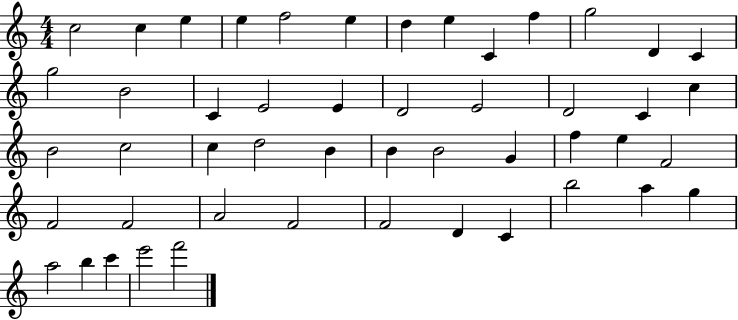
X:1
T:
M:4/4
L:1/8
K:C
c4 c2 e2 | e2 f4 e2 | d2 e2 C2 f2 | g4 D2 C2 |
g4 B4 | C2 E4 E2 | D4 E4 | D4 C2 c2 |
B4 c4 | c2 d4 B2 | B2 B4 G2 | f2 e2 F4 |
F4 F4 | A4 F4 | F4 D2 C2 | b4 a2 g2 |
a4 b2 c'2 | e'4 f'4 |]